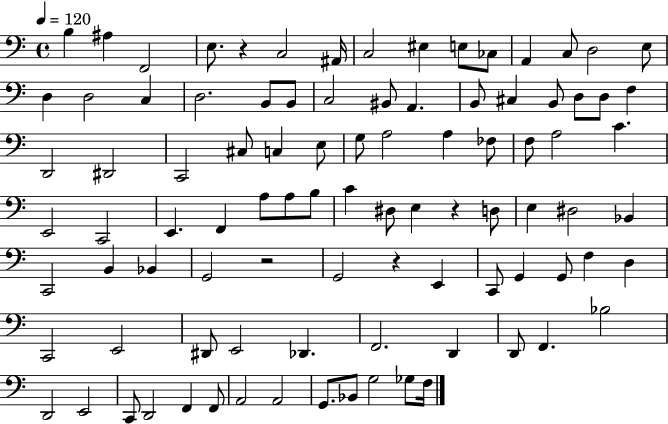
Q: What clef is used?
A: bass